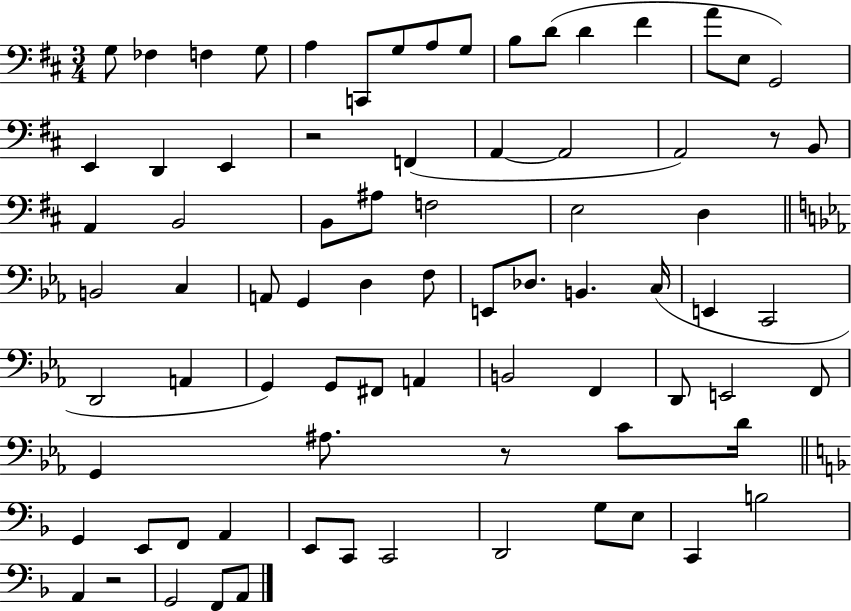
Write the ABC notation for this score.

X:1
T:
M:3/4
L:1/8
K:D clef=bass
G, _F,2 =F,2 G, | A,2 =C,, G, A, G, | B, (D D2 F2 | A E, G,,4) |
E,,2 D,,2 E,,2 | z4 (=F,,2 | A,,2- A,,4 | A,,4) z B,, |
A,,2 B,,4 | B,, ^A, =F,4 | E,4 D,2 ||
K:Cm clef=bass
=B,,4 C,2 | =A,, G,,2 D,2 F, | =E,, _D,3/2 =B,,3 (C,/2 | =E,,2 C,,4 |
D,,4 =A,,2 | G,,2) G,, ^F,, =A,,2 | =B,,4 F,,2 | D,, =E,,4 F,, |
G,,2 ^A,3/2 z C D/2 ||
K:Dm clef=bass
G,,2 E,, F,, A,,2 | E,, C,, C,,4 | D,,4 G, E, | C,,2 =B,4 |
A,,2 z4 | G,,4 F,, A,, |]